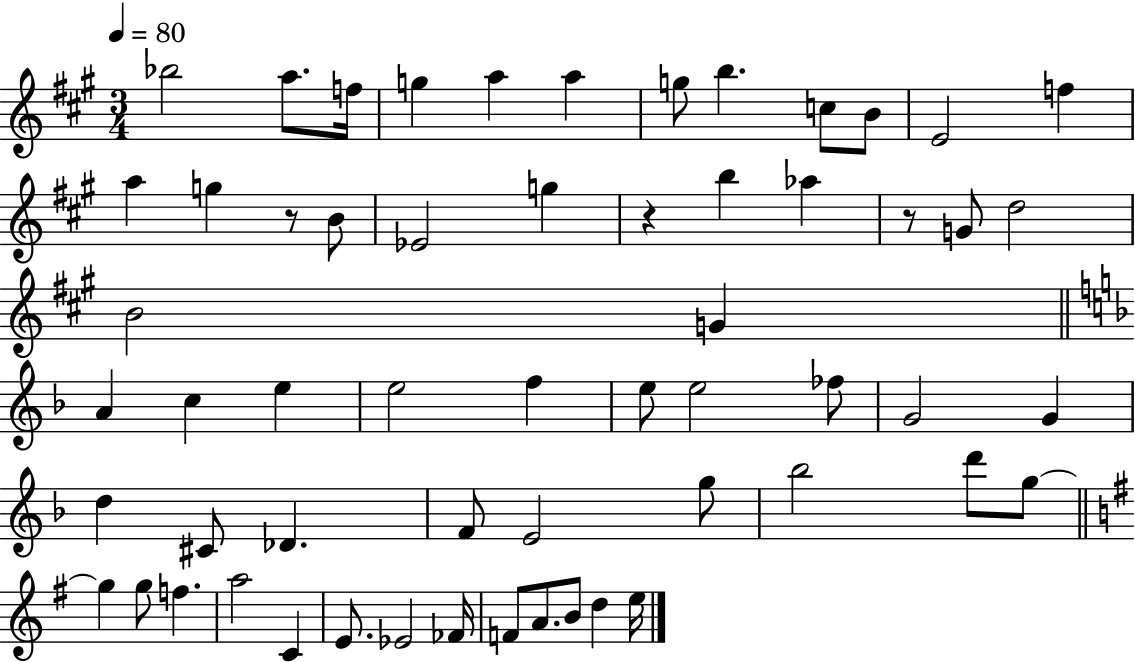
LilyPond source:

{
  \clef treble
  \numericTimeSignature
  \time 3/4
  \key a \major
  \tempo 4 = 80
  bes''2 a''8. f''16 | g''4 a''4 a''4 | g''8 b''4. c''8 b'8 | e'2 f''4 | \break a''4 g''4 r8 b'8 | ees'2 g''4 | r4 b''4 aes''4 | r8 g'8 d''2 | \break b'2 g'4 | \bar "||" \break \key d \minor a'4 c''4 e''4 | e''2 f''4 | e''8 e''2 fes''8 | g'2 g'4 | \break d''4 cis'8 des'4. | f'8 e'2 g''8 | bes''2 d'''8 g''8~ | \bar "||" \break \key e \minor g''4 g''8 f''4. | a''2 c'4 | e'8. ees'2 fes'16 | f'8 a'8. b'8 d''4 e''16 | \break \bar "|."
}